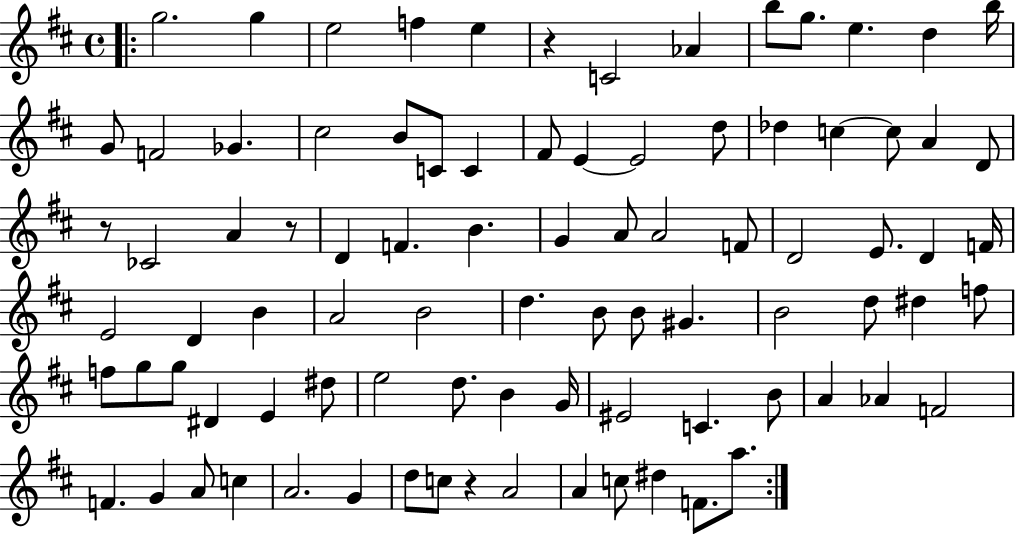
G5/h. G5/q E5/h F5/q E5/q R/q C4/h Ab4/q B5/e G5/e. E5/q. D5/q B5/s G4/e F4/h Gb4/q. C#5/h B4/e C4/e C4/q F#4/e E4/q E4/h D5/e Db5/q C5/q C5/e A4/q D4/e R/e Cb4/h A4/q R/e D4/q F4/q. B4/q. G4/q A4/e A4/h F4/e D4/h E4/e. D4/q F4/s E4/h D4/q B4/q A4/h B4/h D5/q. B4/e B4/e G#4/q. B4/h D5/e D#5/q F5/e F5/e G5/e G5/e D#4/q E4/q D#5/e E5/h D5/e. B4/q G4/s E#4/h C4/q. B4/e A4/q Ab4/q F4/h F4/q. G4/q A4/e C5/q A4/h. G4/q D5/e C5/e R/q A4/h A4/q C5/e D#5/q F4/e. A5/e.